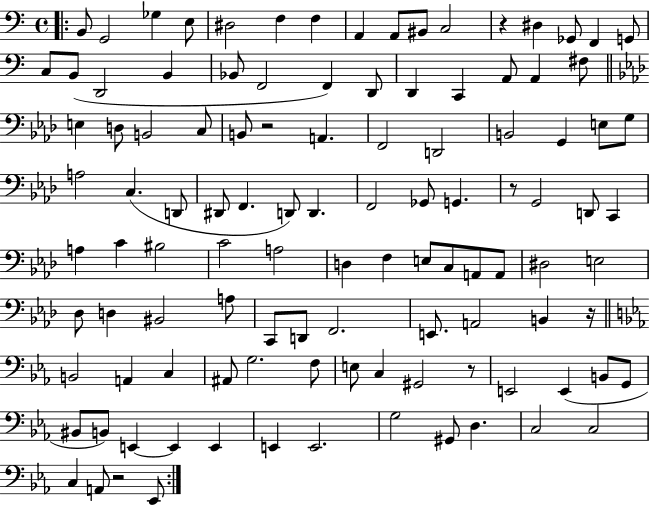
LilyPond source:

{
  \clef bass
  \time 4/4
  \defaultTimeSignature
  \key c \major
  \repeat volta 2 { \bar ".|:" b,8 g,2 ges4 e8 | dis2 f4 f4 | a,4 a,8 bis,8 c2 | r4 dis4 ges,8 f,4 g,8 | \break c8 b,8( d,2 b,4 | bes,8 f,2 f,4) d,8 | d,4 c,4 a,8 a,4 fis8 | \bar "||" \break \key f \minor e4 d8 b,2 c8 | b,8 r2 a,4. | f,2 d,2 | b,2 g,4 e8 g8 | \break a2 c4.( d,8 | dis,8 f,4. d,8) d,4. | f,2 ges,8 g,4. | r8 g,2 d,8 c,4 | \break a4 c'4 bis2 | c'2 a2 | d4 f4 e8 c8 a,8 a,8 | dis2 e2 | \break des8 d4 bis,2 a8 | c,8 d,8 f,2. | e,8. a,2 b,4 r16 | \bar "||" \break \key c \minor b,2 a,4 c4 | ais,8 g2. f8 | e8 c4 gis,2 r8 | e,2 e,4( b,8 g,8 | \break bis,8 b,8) e,4~ e,4 e,4 | e,4 e,2. | g2 gis,8 d4. | c2 c2 | \break c4 a,8 r2 ees,8 | }
}